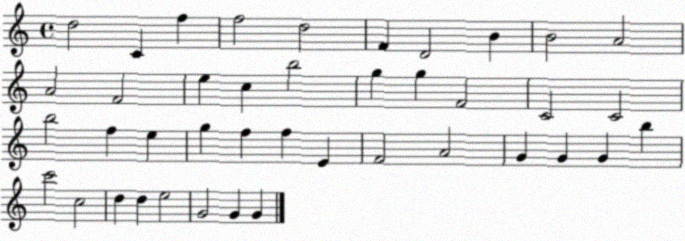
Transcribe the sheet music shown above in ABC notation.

X:1
T:
M:C
L:1/8
K:C
d4 C2 f2 | f4 d4 | F2 D4 B2 | B4 A4 |
A4 F4 | e2 c2 b4 | g2 g2 F4 | C4 C4 |
b4 f2 e2 | g2 f2 f2 E2 | F4 A4 | G2 G2 G2 b2 |
c'4 c4 | d2 d2 e4 | G4 G2 G2 |]